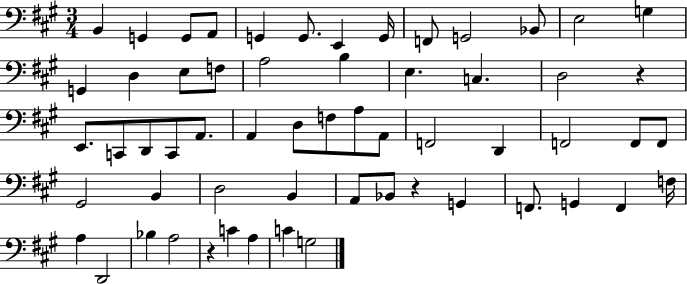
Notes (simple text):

B2/q G2/q G2/e A2/e G2/q G2/e. E2/q G2/s F2/e G2/h Bb2/e E3/h G3/q G2/q D3/q E3/e F3/e A3/h B3/q E3/q. C3/q. D3/h R/q E2/e. C2/e D2/e C2/e A2/e. A2/q D3/e F3/e A3/e A2/e F2/h D2/q F2/h F2/e F2/e G#2/h B2/q D3/h B2/q A2/e Bb2/e R/q G2/q F2/e. G2/q F2/q F3/s A3/q D2/h Bb3/q A3/h R/q C4/q A3/q C4/q G3/h